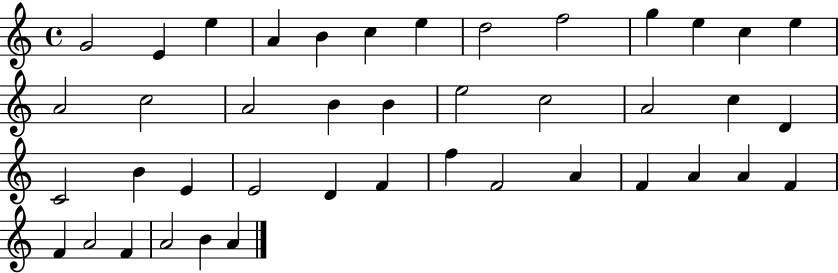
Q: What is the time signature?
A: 4/4